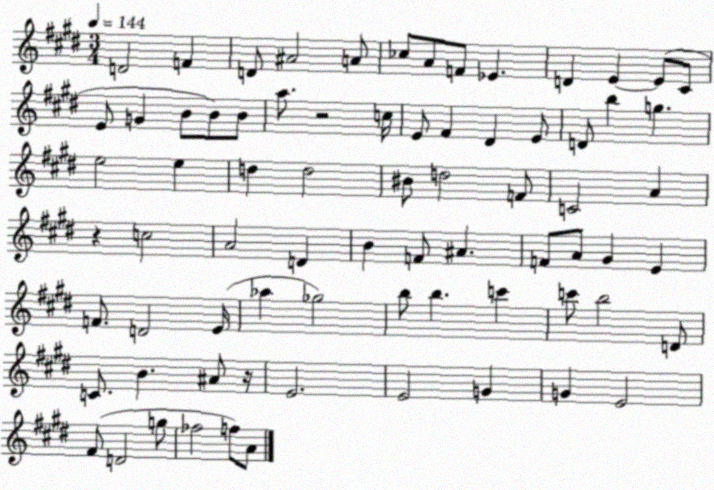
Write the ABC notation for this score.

X:1
T:
M:3/4
L:1/8
Q:1/4=144
K:E
=D4 =F2 | =D ^A4 =A | _c A =F _E3 | =D2 E2- (E C |
E =G2 B B) B | a3/2 z4 =c/2 | E F2 D2 E | =D b2 =g3 |
e4 e2 | =d2 =d4 | ^B =d4 =F | =C4 A2 |
z2 =c4 | A4 =D2 | B2 =F ^A3 | =F A G2 E2 |
=F3/2 =D4 (E/2 | _a2 _g4) | b b3 =c'2 | =c' b4 =D |
=C3/2 B3 ^A z/2 | E6 | E4 =G2 | =G2 E4 |
(F =D4 =g | _f4 =f) A |]